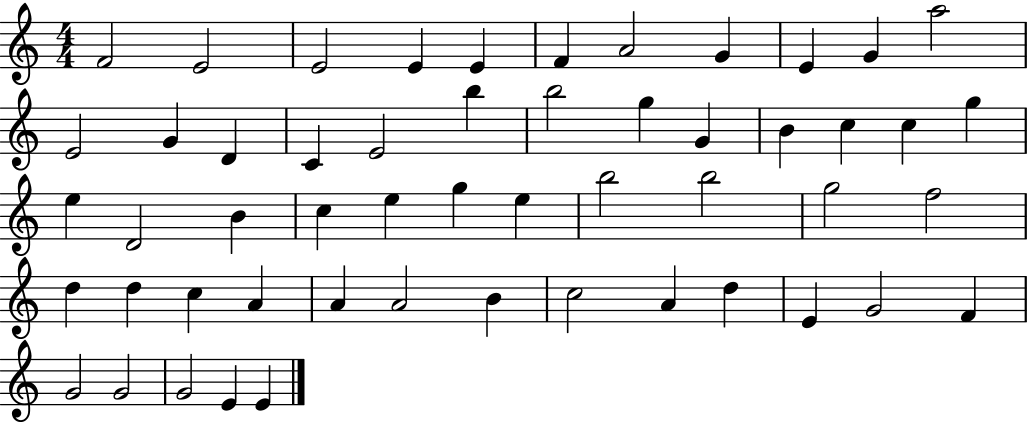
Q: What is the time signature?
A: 4/4